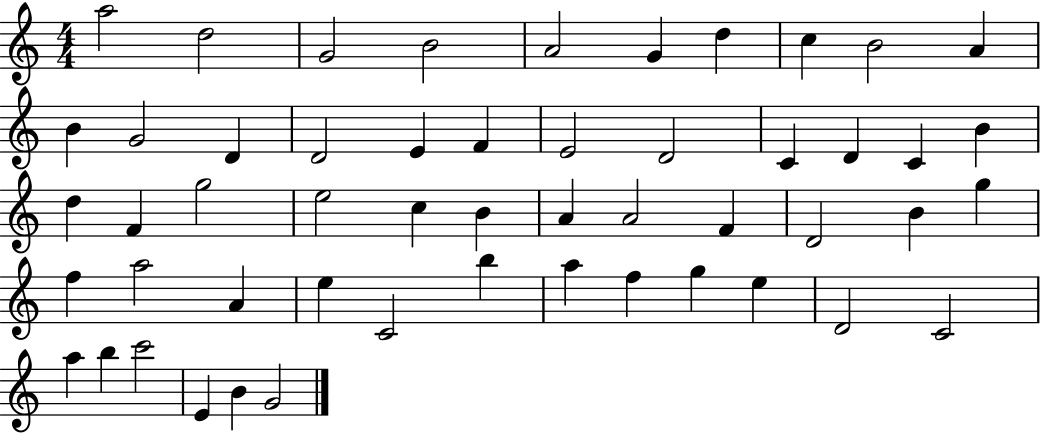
{
  \clef treble
  \numericTimeSignature
  \time 4/4
  \key c \major
  a''2 d''2 | g'2 b'2 | a'2 g'4 d''4 | c''4 b'2 a'4 | \break b'4 g'2 d'4 | d'2 e'4 f'4 | e'2 d'2 | c'4 d'4 c'4 b'4 | \break d''4 f'4 g''2 | e''2 c''4 b'4 | a'4 a'2 f'4 | d'2 b'4 g''4 | \break f''4 a''2 a'4 | e''4 c'2 b''4 | a''4 f''4 g''4 e''4 | d'2 c'2 | \break a''4 b''4 c'''2 | e'4 b'4 g'2 | \bar "|."
}